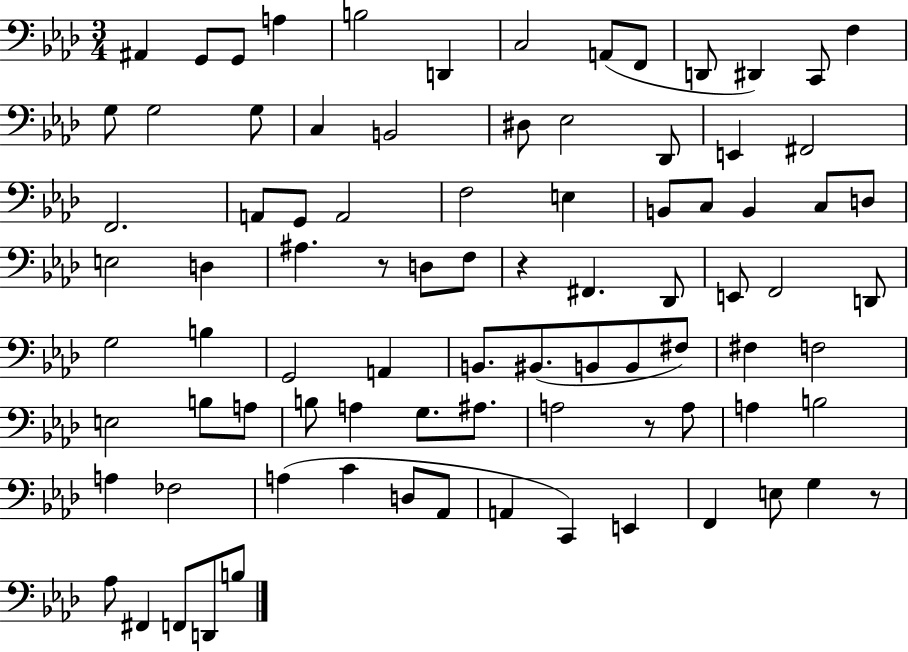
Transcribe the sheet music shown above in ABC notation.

X:1
T:
M:3/4
L:1/8
K:Ab clef=bass
^A,,2 G,, G,, =A,2 | =B,4 =D,,2 | C,4 (=A,, F,, | =D,, ^D,,2) C,, F,2 |
G, G,4 G, | C,2 =B,,4 | ^D, E,4 _D,, | =E,,2 ^F,,4 |
F,,6 | =A,, G,, =A,,4 | F,4 =E,2 | =B,, C, =B,,2 C, =D, |
=E,4 =D,2 | ^A,3 z =D, F, | z2 ^F,,3 D,, | =E,, F,,4 =D,, |
G,4 =B,2 | G,,4 =A,,2 | =B,,3/2 (^B,,3/2 =B,, =B,, ^F,) | ^F,2 =F,4 |
=E,4 =B, =A, | =B, =A,2 G,3/2 ^A,3/2 | =A,4 z =A, | =A,2 =B,4 |
=A,2 _F,4 | (=A,2 C2 =D, _A,, | =A,,2 C,,2) =E,,2 | F,,2 =E, G,2 z |
A, ^F,,2 =F,, =D,, =B, |]